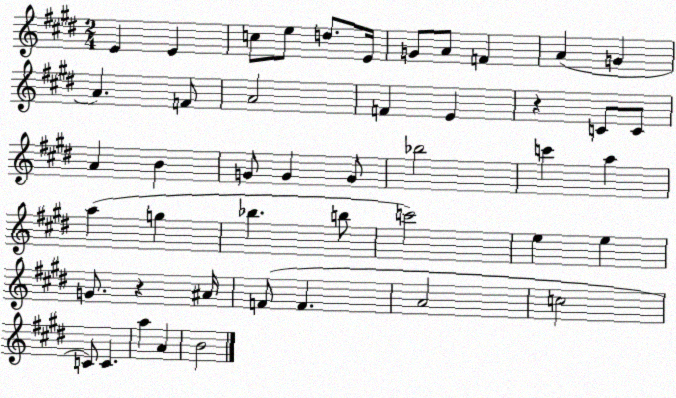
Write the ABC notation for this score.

X:1
T:
M:2/4
L:1/8
K:E
E2 E2 | =c e =d3/2 E/2 | =G A =F2 | (A2 =G2 |
A3) =F | A4 | =F2 E2 | z2 =C =C |
A2 B2 | =G =G2 =G | _b4 | =c'2 a2 |
(a2 =g2 | _b3 =b | =c'4) | e2 e2 |
=G3/2 z2 ^A/2 | (=F =F3 | A4 | =c4 |
=C) =C3 | a2 A2 | B4 |]